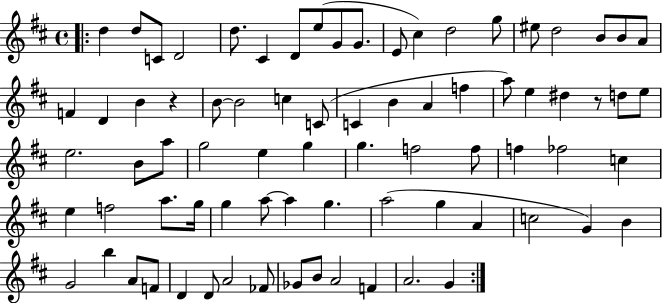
X:1
T:
M:C
L:1/8
K:D
|: d2 d =C D4 | d3/2 C2 D (e G G3/2 | E c2) d4 g | ^e d4 B B A |
=F2 D2 B2 z2 | B- B4 =c2 (=C | =C2 B2 A2 =f2 | a) e2 ^d2 z =d e |
e6 B a | g4 e2 g2 | g3 =f4 =f | =f2 _f4 =c2 |
e2 =f4 a3/2 g/2 | g2 a- a2 g3 | (a4 g2 A2 | =c4 G2) B2 |
G4 b2 A =F | D2 D A4 _F | _G B A4 =F2 | A6 G2 :|